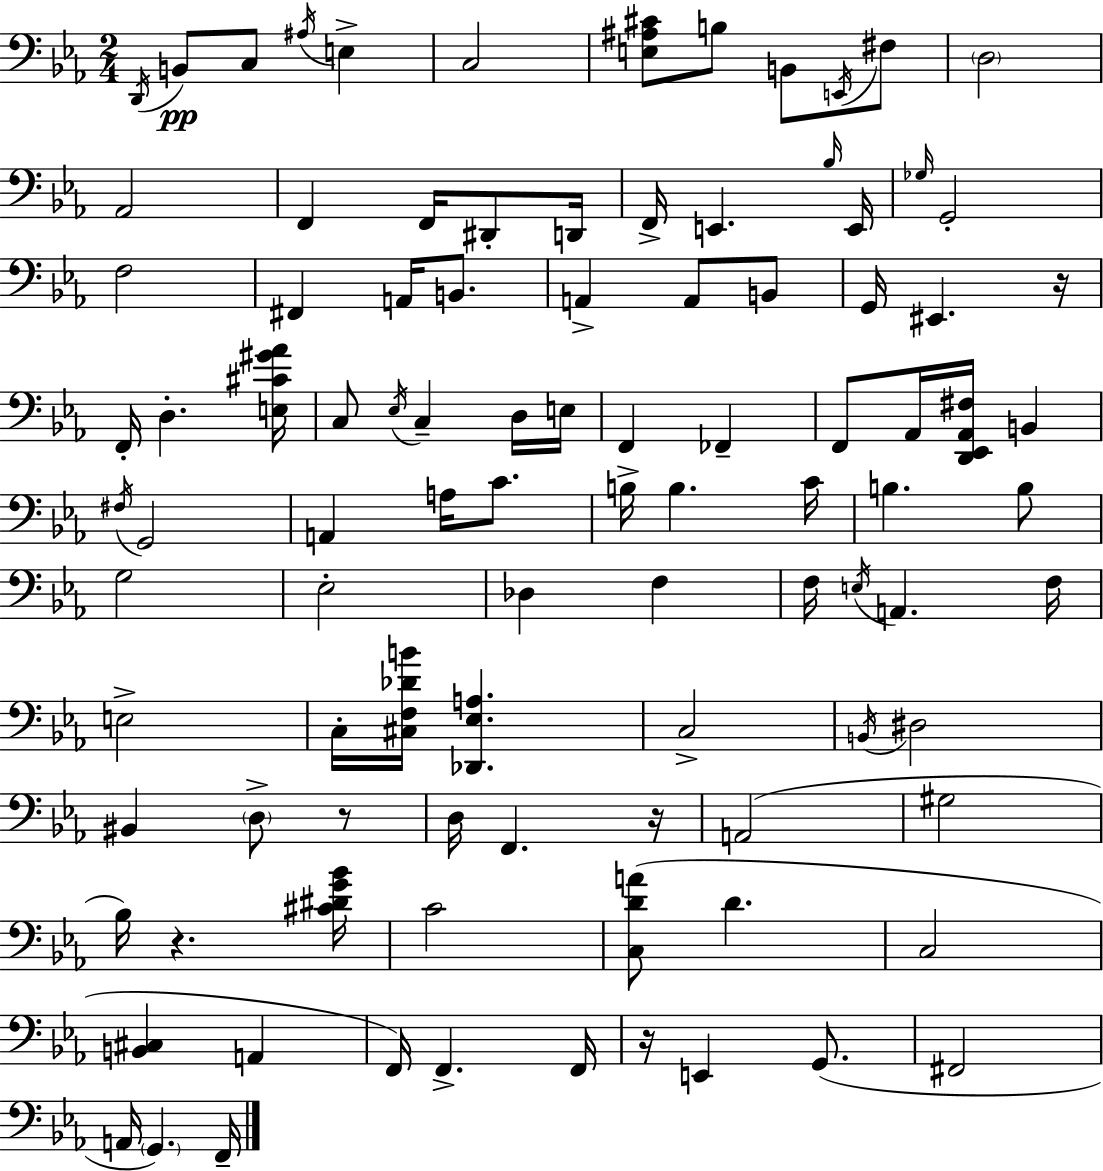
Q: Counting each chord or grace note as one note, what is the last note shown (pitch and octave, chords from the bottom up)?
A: F2